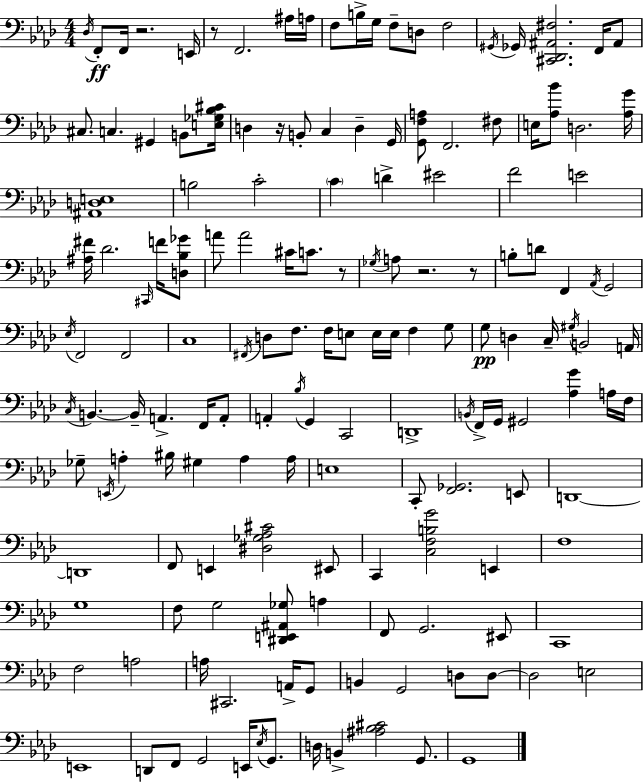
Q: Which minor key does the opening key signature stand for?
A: F minor